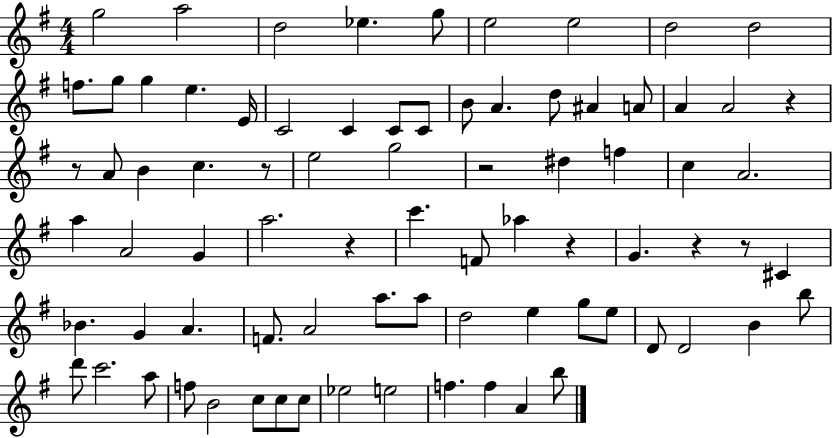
G5/h A5/h D5/h Eb5/q. G5/e E5/h E5/h D5/h D5/h F5/e. G5/e G5/q E5/q. E4/s C4/h C4/q C4/e C4/e B4/e A4/q. D5/e A#4/q A4/e A4/q A4/h R/q R/e A4/e B4/q C5/q. R/e E5/h G5/h R/h D#5/q F5/q C5/q A4/h. A5/q A4/h G4/q A5/h. R/q C6/q. F4/e Ab5/q R/q G4/q. R/q R/e C#4/q Bb4/q. G4/q A4/q. F4/e. A4/h A5/e. A5/e D5/h E5/q G5/e E5/e D4/e D4/h B4/q B5/e D6/e C6/h. A5/e F5/e B4/h C5/e C5/e C5/e Eb5/h E5/h F5/q. F5/q A4/q B5/e